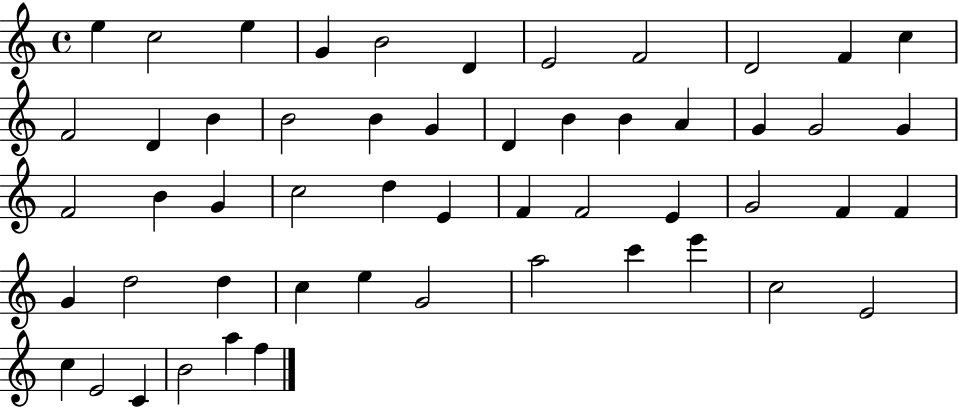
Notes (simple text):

E5/q C5/h E5/q G4/q B4/h D4/q E4/h F4/h D4/h F4/q C5/q F4/h D4/q B4/q B4/h B4/q G4/q D4/q B4/q B4/q A4/q G4/q G4/h G4/q F4/h B4/q G4/q C5/h D5/q E4/q F4/q F4/h E4/q G4/h F4/q F4/q G4/q D5/h D5/q C5/q E5/q G4/h A5/h C6/q E6/q C5/h E4/h C5/q E4/h C4/q B4/h A5/q F5/q